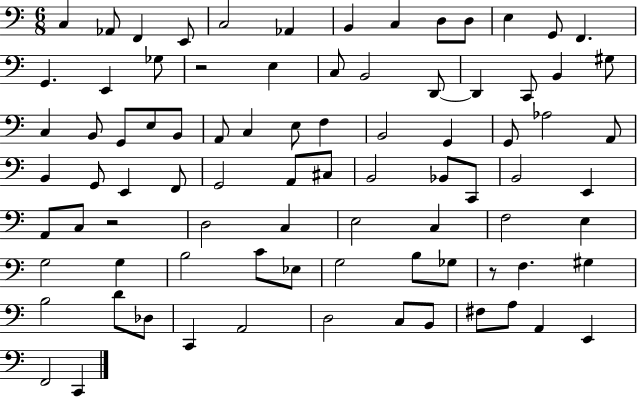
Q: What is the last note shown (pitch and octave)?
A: C2